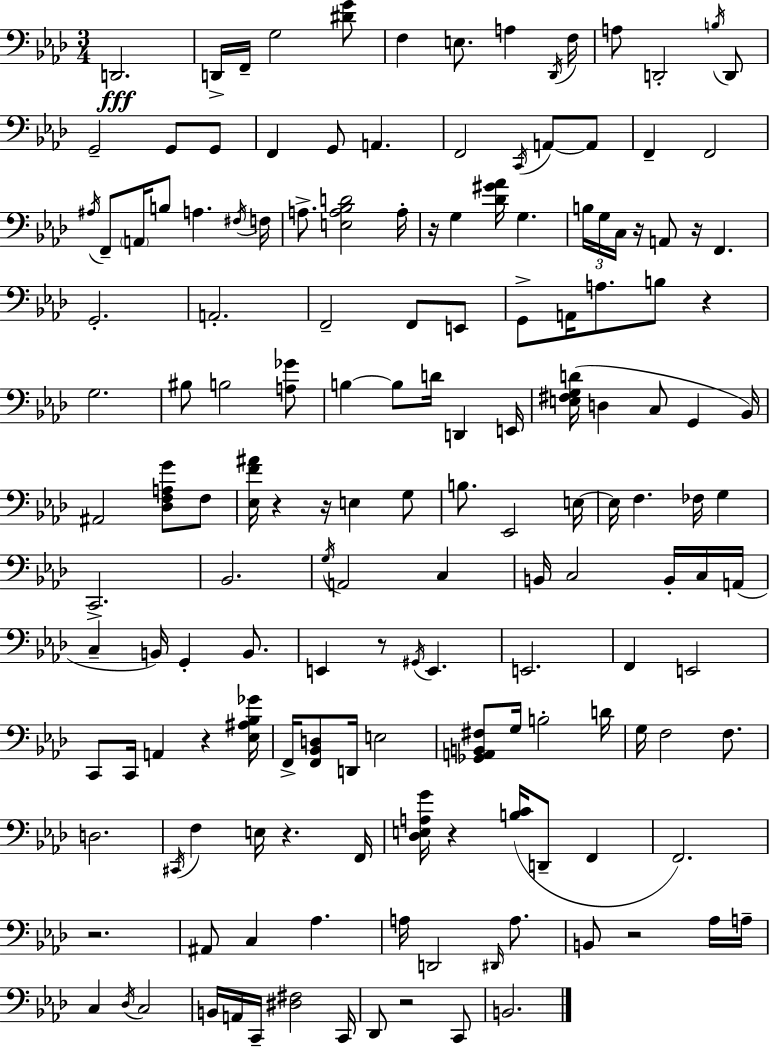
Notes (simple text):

D2/h. D2/s F2/s G3/h [D#4,G4]/e F3/q E3/e. A3/q {Db2/s} F3/s A3/e D2/h {B3/s} D2/e G2/h G2/e G2/e F2/q G2/e A2/q. F2/h {C2/s} A2/e A2/e F2/q F2/h {A#3/s} F2/e A2/s B3/e A3/q. {F#3/s} F3/s A3/e. [E3,A3,Bb3,D4]/h A3/s R/s G3/q [Db4,G#4,Ab4]/s G3/q. 3(B3/s G3/s C3/s) R/s A2/e R/s F2/q. G2/h. A2/h. F2/h F2/e E2/e G2/e A2/s A3/e. B3/e R/q G3/h. B#3/e B3/h [A3,Gb4]/e B3/q B3/e D4/s D2/q E2/s [E3,F#3,G3,D4]/s D3/q C3/e G2/q Bb2/s A#2/h [Db3,F3,A3,G4]/e F3/e [Eb3,F4,A#4]/s R/q R/s E3/q G3/e B3/e. Eb2/h E3/s E3/s F3/q. Fb3/s G3/q C2/h. Bb2/h. {G3/s} A2/h C3/q B2/s C3/h B2/s C3/s A2/s C3/q B2/s G2/q B2/e. E2/q R/e {G#2/s} E2/q. E2/h. F2/q E2/h C2/e C2/s A2/q R/q [Eb3,A#3,Bb3,Gb4]/s F2/s [F2,Bb2,D3]/e D2/s E3/h [Gb2,A2,B2,F#3]/e G3/s B3/h D4/s G3/s F3/h F3/e. D3/h. {C#2/s} F3/q E3/s R/q. F2/s [Db3,E3,A3,G4]/s R/q [B3,C4]/s D2/e F2/q F2/h. R/h. A#2/e C3/q Ab3/q. A3/s D2/h {D#2/s} A3/e. B2/e R/h Ab3/s A3/s C3/q {Db3/s} C3/h B2/s A2/s C2/s [D#3,F#3]/h C2/s Db2/e R/h C2/e B2/h.